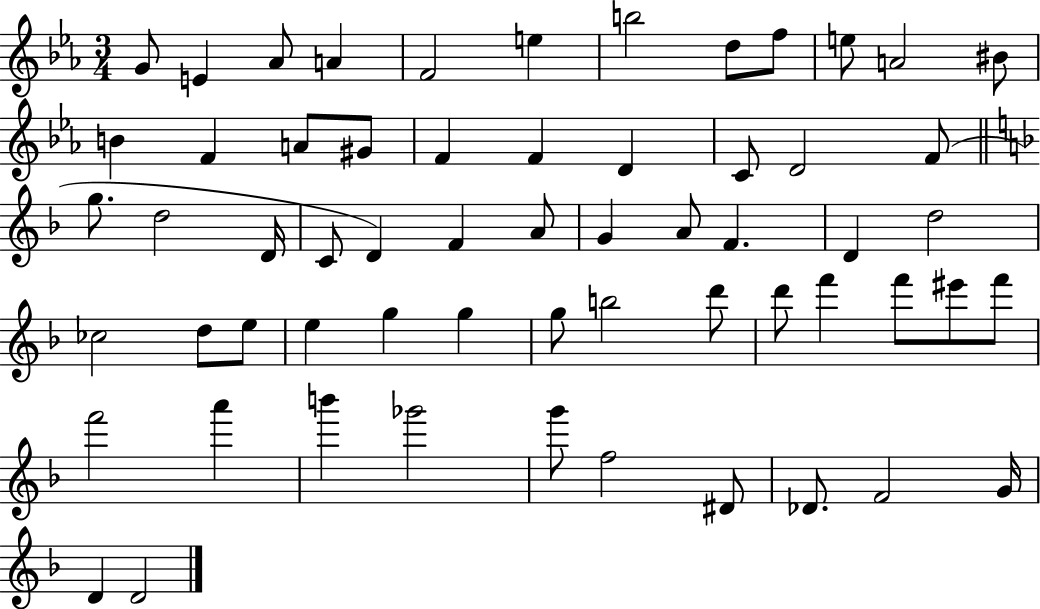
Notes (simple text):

G4/e E4/q Ab4/e A4/q F4/h E5/q B5/h D5/e F5/e E5/e A4/h B#4/e B4/q F4/q A4/e G#4/e F4/q F4/q D4/q C4/e D4/h F4/e G5/e. D5/h D4/s C4/e D4/q F4/q A4/e G4/q A4/e F4/q. D4/q D5/h Cb5/h D5/e E5/e E5/q G5/q G5/q G5/e B5/h D6/e D6/e F6/q F6/e E#6/e F6/e F6/h A6/q B6/q Gb6/h G6/e F5/h D#4/e Db4/e. F4/h G4/s D4/q D4/h